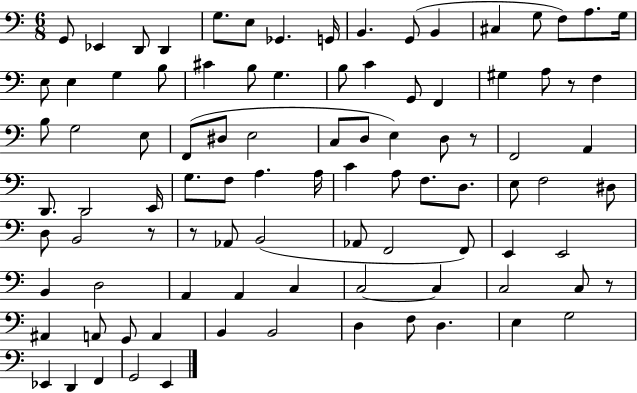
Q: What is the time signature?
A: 6/8